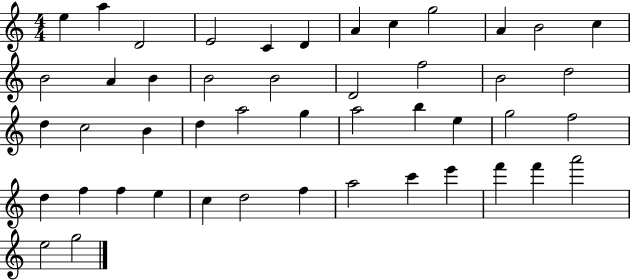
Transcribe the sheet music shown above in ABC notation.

X:1
T:
M:4/4
L:1/8
K:C
e2 a2 D4 | E4 C2 D2 | A2 c2 g4 | A2 B4 c2 |
B4 A2 B2 | B4 B4 | D4 f4 | B4 d4 |
d2 c4 B2 | d2 a4 g2 | a4 b2 e2 | g4 f4 |
d2 f2 f2 e2 | c2 d4 f2 | a4 c'2 e'2 | f'2 f'2 a'4 |
e4 g4 |]